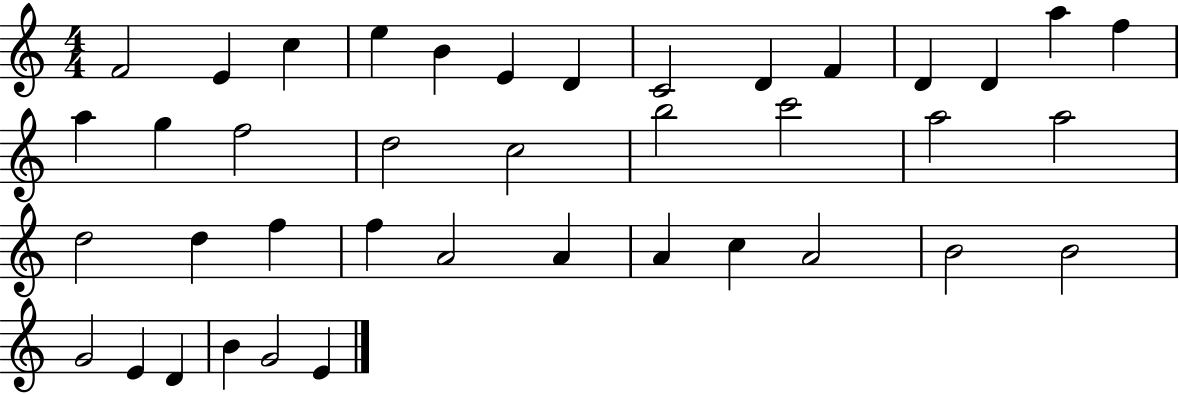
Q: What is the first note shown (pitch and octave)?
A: F4